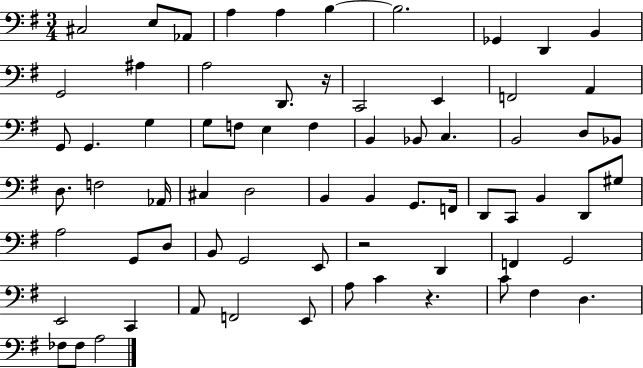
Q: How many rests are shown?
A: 3